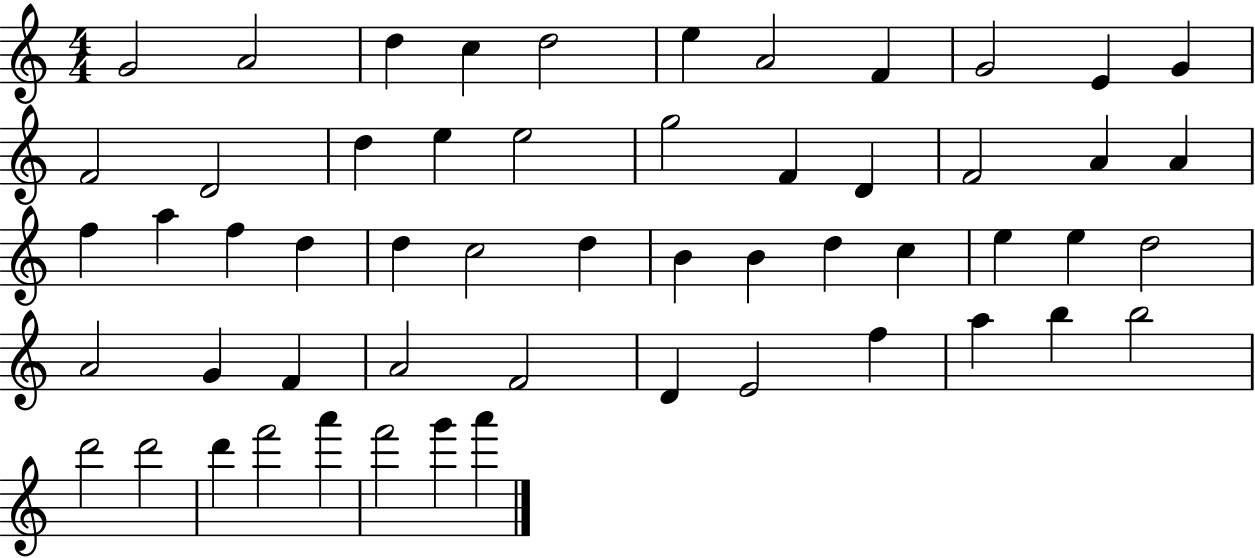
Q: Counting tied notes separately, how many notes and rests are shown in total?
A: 55